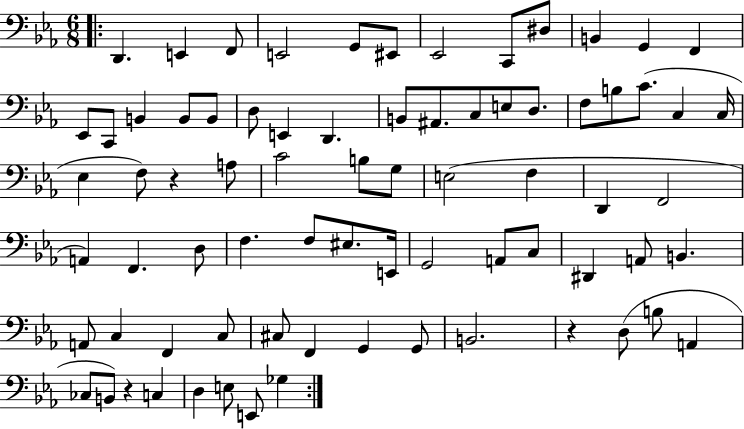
X:1
T:
M:6/8
L:1/8
K:Eb clef=bass
|: D,,3 =E,,2 F,, | =E,,4 G,, ^E,, | E,,4 C,, ^D, | =B,,2 G,,2 F,,2 |
E,, C,, =B,,2 =B,, =B,, | D, =E,,2 D,,3 | =B,, ^A,,3/2 C, =E, D,3/2 | F, =B, (C3/2 C,2 C,/2 |
E,2 F,) z2 =A, | C4 =B, G, | (=E,4 F,2 | D,,2 F,,4 |
=A,,2) F,,3 D, | F,3 F, ^E,3/2 =E,,/2 | G,,4 =A,, C, | ^D,,2 =A,, =B,,3 |
=A,, C,2 F,,2 C, | ^C, F,,2 G,,2 G,, | =B,,6 | z2 (D, =B, =A,,2 |
_C, =B,,) z2 =C,2 | D,2 =E, =E,, _G,2 :|